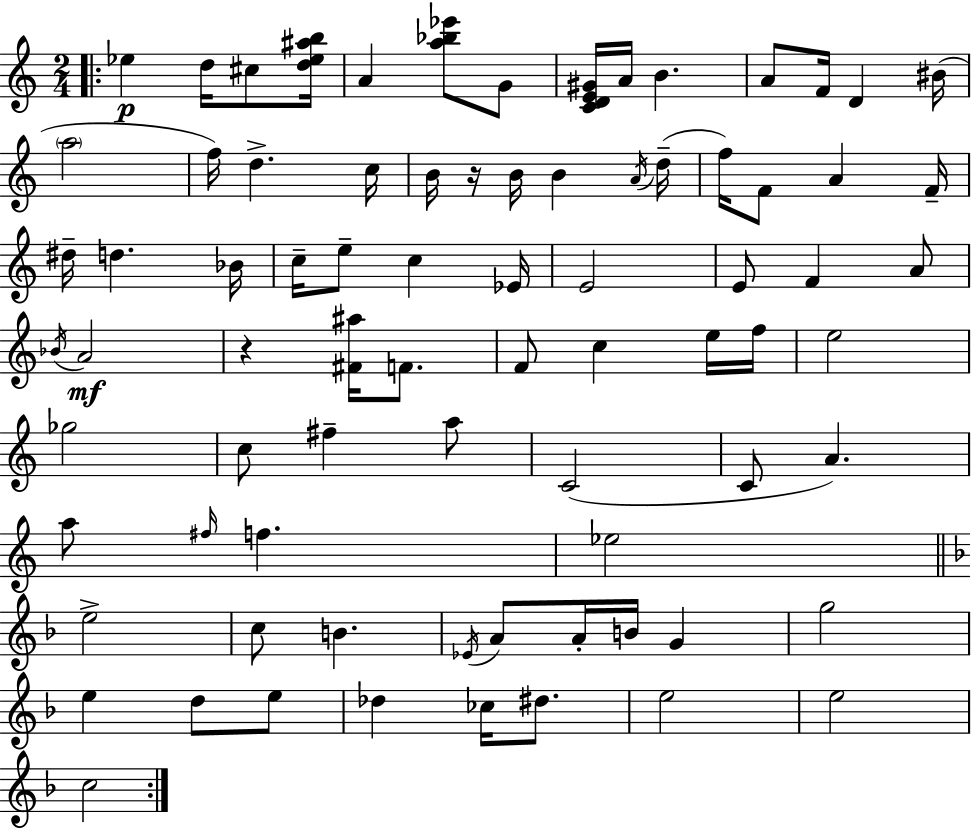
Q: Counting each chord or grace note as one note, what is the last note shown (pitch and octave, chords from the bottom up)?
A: C5